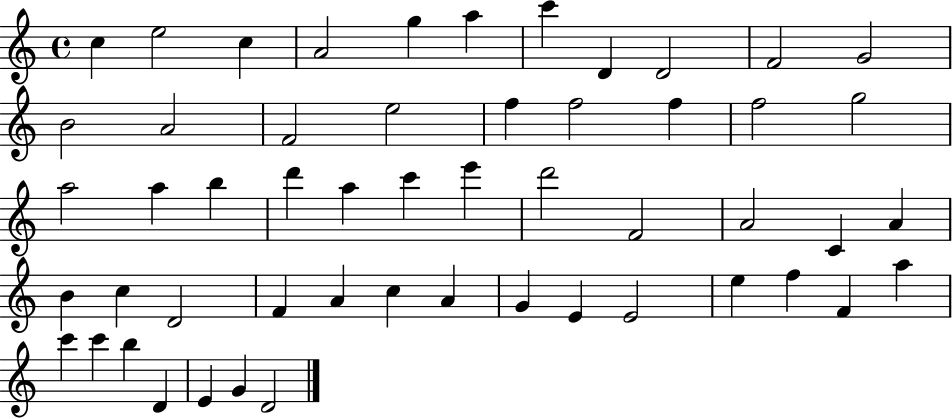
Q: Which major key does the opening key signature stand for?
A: C major